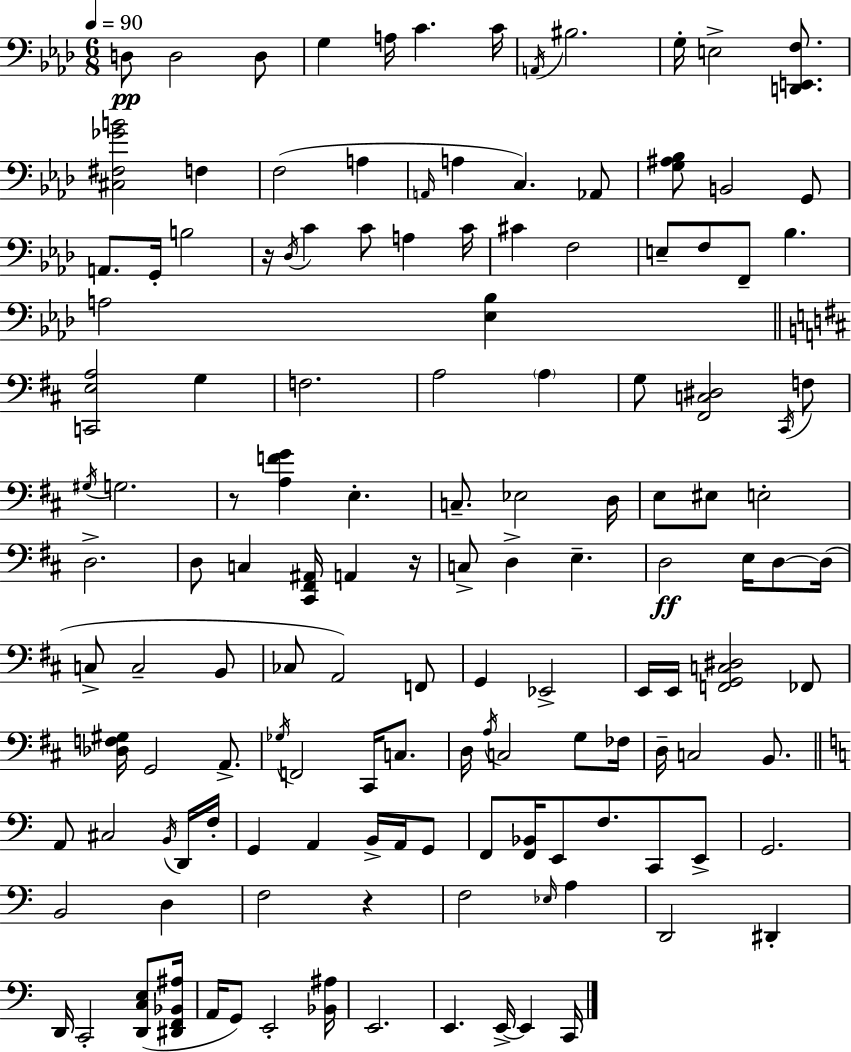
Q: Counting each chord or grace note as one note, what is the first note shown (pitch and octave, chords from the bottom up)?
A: D3